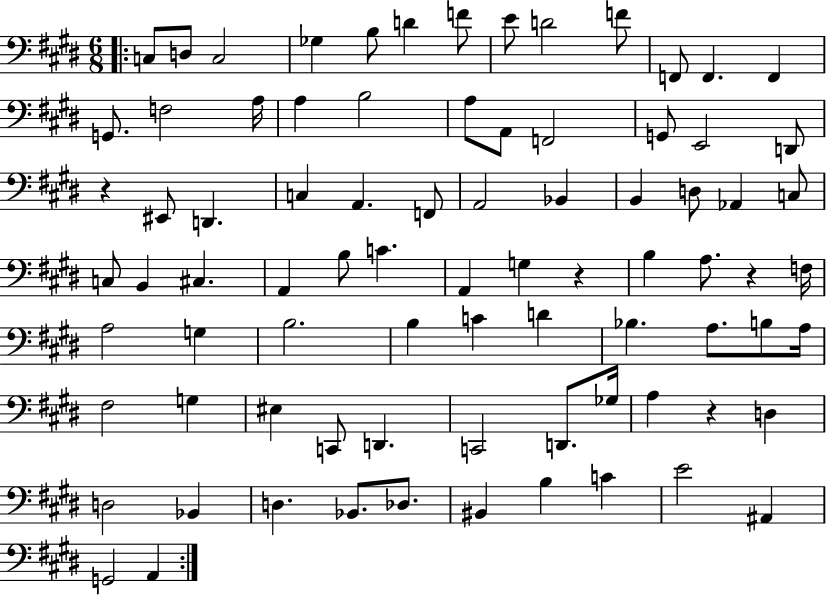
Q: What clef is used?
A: bass